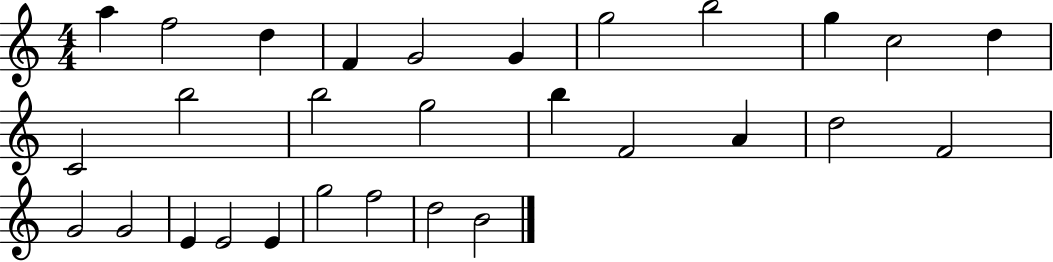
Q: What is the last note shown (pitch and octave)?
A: B4